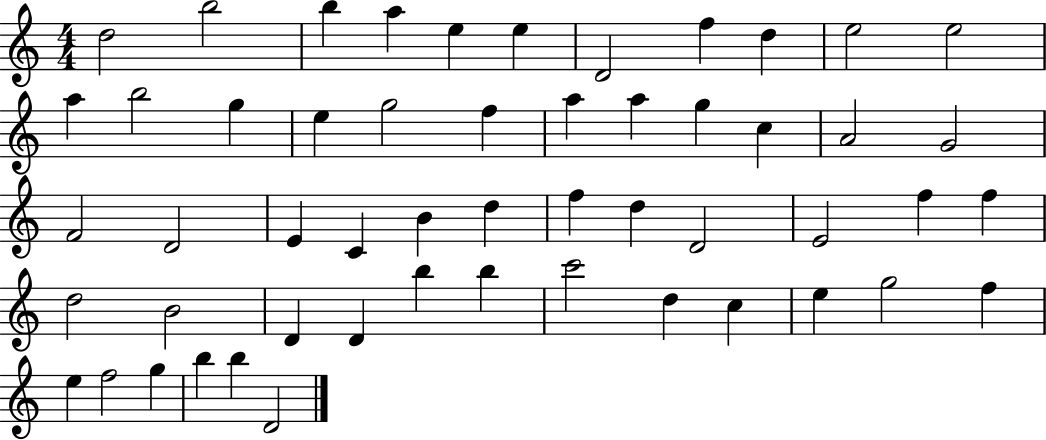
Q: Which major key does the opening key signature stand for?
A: C major